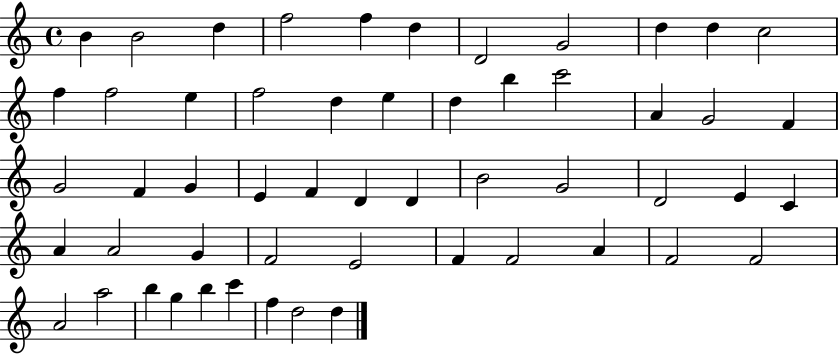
{
  \clef treble
  \time 4/4
  \defaultTimeSignature
  \key c \major
  b'4 b'2 d''4 | f''2 f''4 d''4 | d'2 g'2 | d''4 d''4 c''2 | \break f''4 f''2 e''4 | f''2 d''4 e''4 | d''4 b''4 c'''2 | a'4 g'2 f'4 | \break g'2 f'4 g'4 | e'4 f'4 d'4 d'4 | b'2 g'2 | d'2 e'4 c'4 | \break a'4 a'2 g'4 | f'2 e'2 | f'4 f'2 a'4 | f'2 f'2 | \break a'2 a''2 | b''4 g''4 b''4 c'''4 | f''4 d''2 d''4 | \bar "|."
}